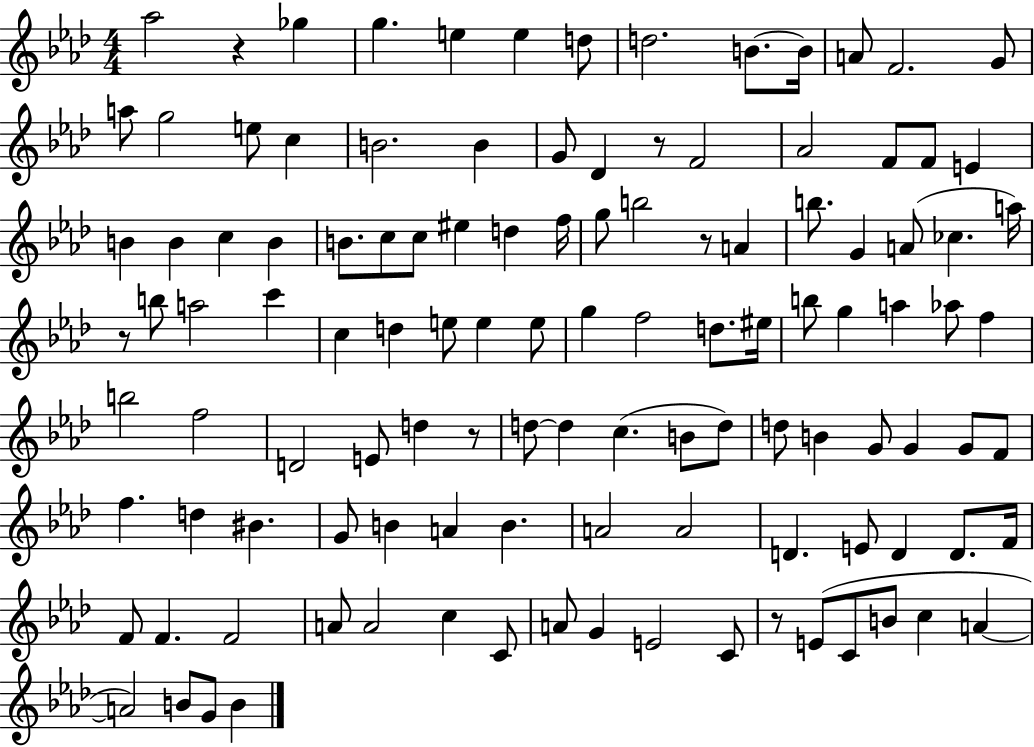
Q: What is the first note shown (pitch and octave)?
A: Ab5